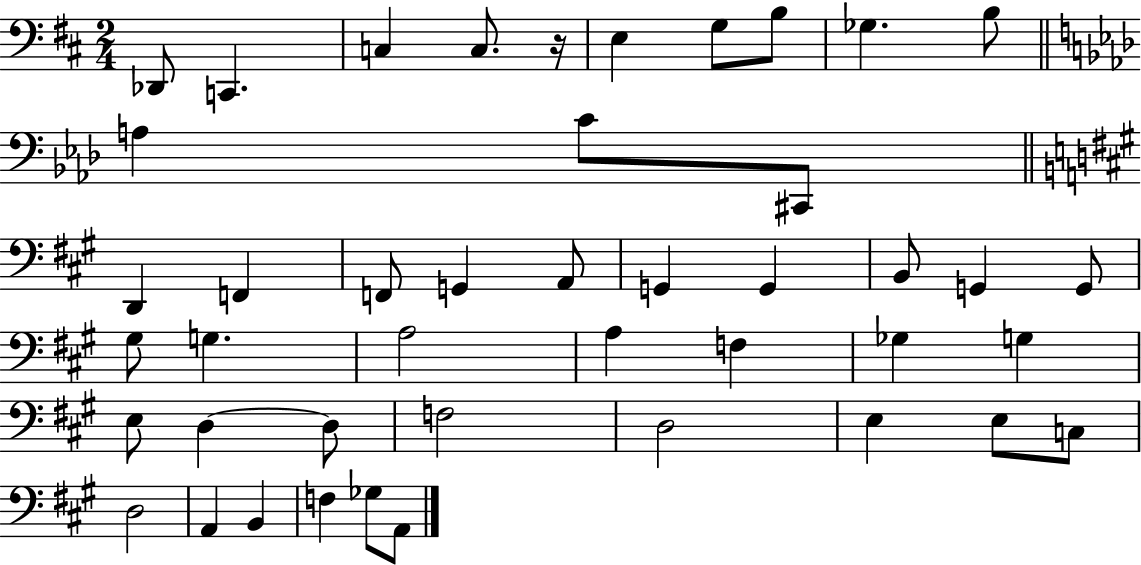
{
  \clef bass
  \numericTimeSignature
  \time 2/4
  \key d \major
  des,8 c,4. | c4 c8. r16 | e4 g8 b8 | ges4. b8 | \break \bar "||" \break \key f \minor a4 c'8 cis,8 | \bar "||" \break \key a \major d,4 f,4 | f,8 g,4 a,8 | g,4 g,4 | b,8 g,4 g,8 | \break gis8 g4. | a2 | a4 f4 | ges4 g4 | \break e8 d4~ d8 | f2 | d2 | e4 e8 c8 | \break d2 | a,4 b,4 | f4 ges8 a,8 | \bar "|."
}